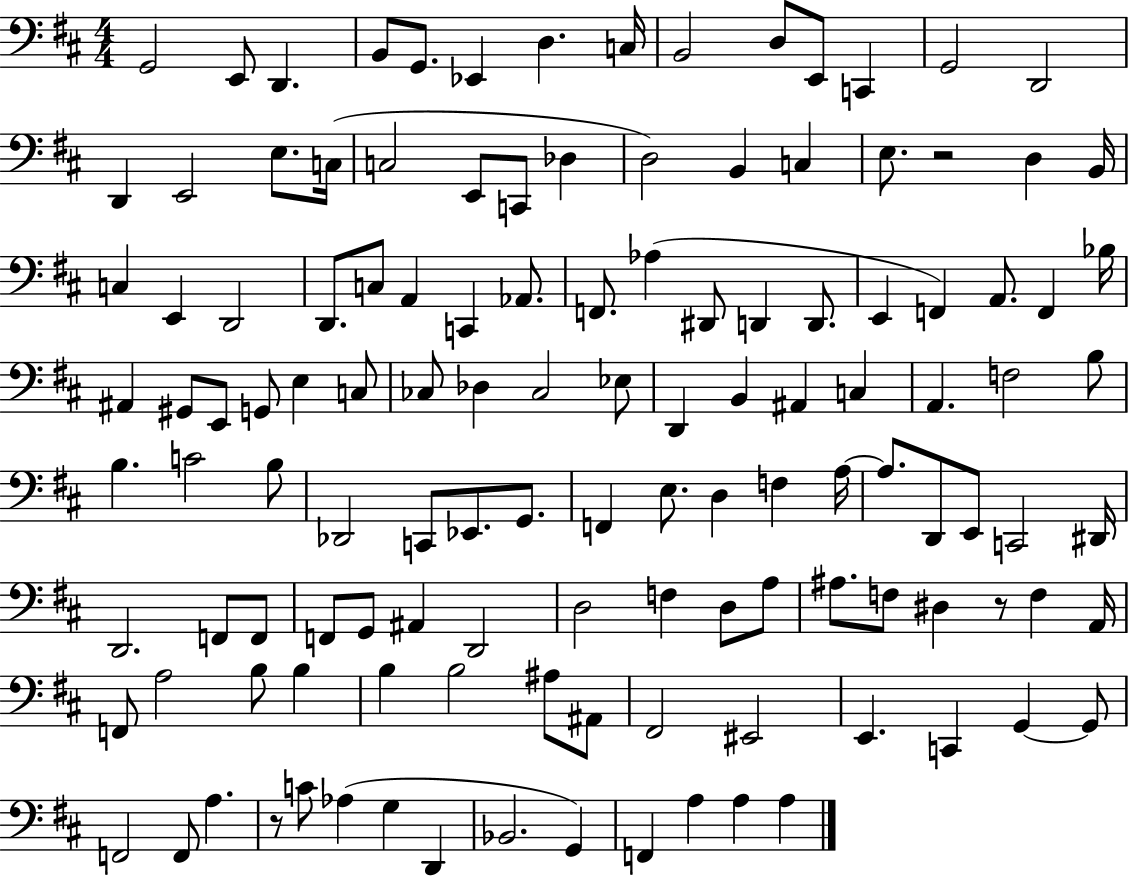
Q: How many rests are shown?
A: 3